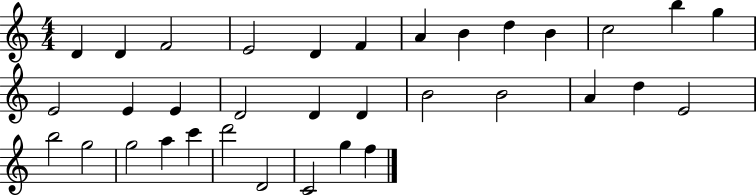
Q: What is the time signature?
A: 4/4